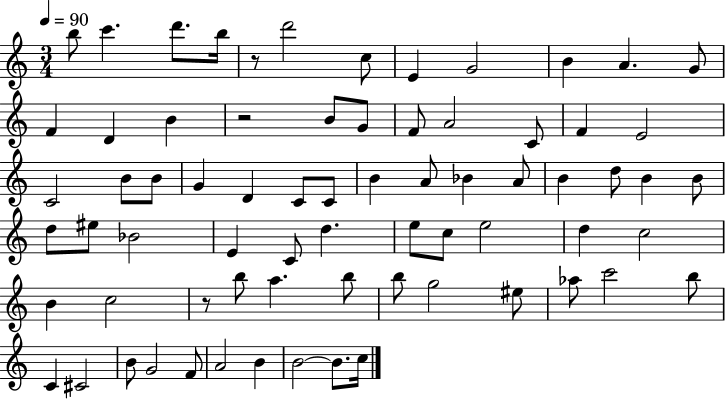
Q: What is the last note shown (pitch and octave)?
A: C5